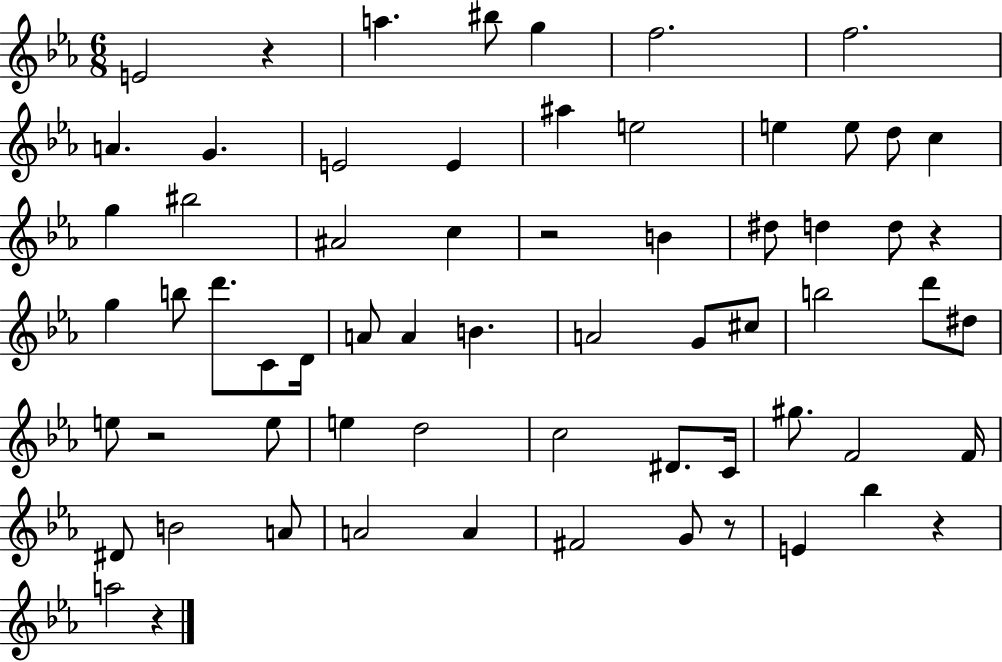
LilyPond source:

{
  \clef treble
  \numericTimeSignature
  \time 6/8
  \key ees \major
  e'2 r4 | a''4. bis''8 g''4 | f''2. | f''2. | \break a'4. g'4. | e'2 e'4 | ais''4 e''2 | e''4 e''8 d''8 c''4 | \break g''4 bis''2 | ais'2 c''4 | r2 b'4 | dis''8 d''4 d''8 r4 | \break g''4 b''8 d'''8. c'8 d'16 | a'8 a'4 b'4. | a'2 g'8 cis''8 | b''2 d'''8 dis''8 | \break e''8 r2 e''8 | e''4 d''2 | c''2 dis'8. c'16 | gis''8. f'2 f'16 | \break dis'8 b'2 a'8 | a'2 a'4 | fis'2 g'8 r8 | e'4 bes''4 r4 | \break a''2 r4 | \bar "|."
}